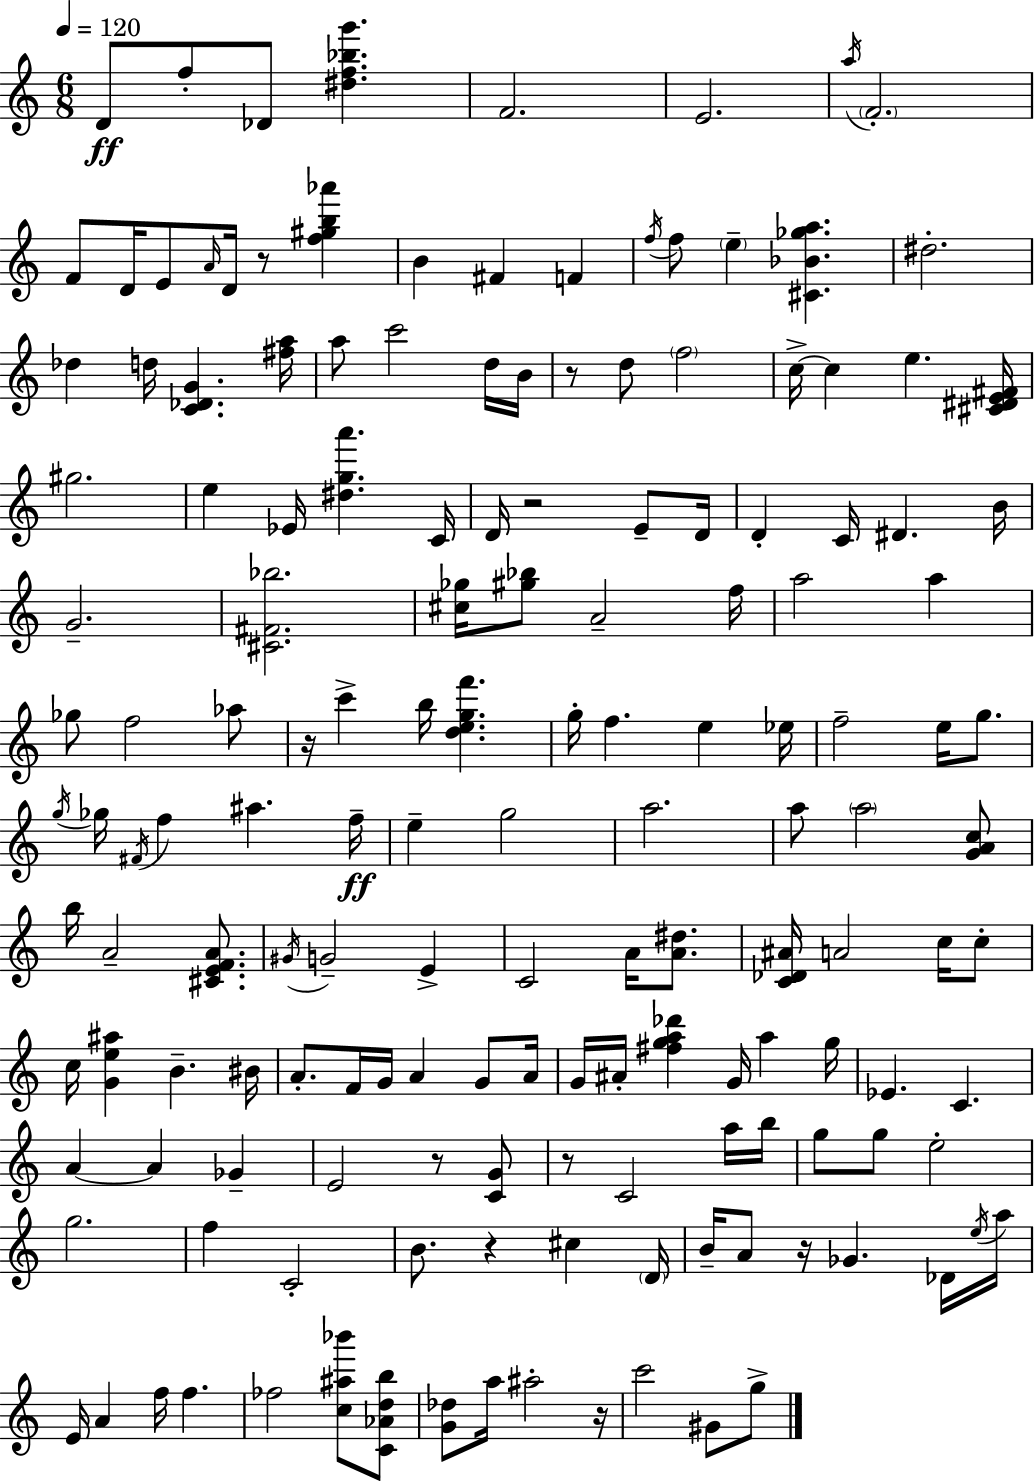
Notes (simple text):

D4/e F5/e Db4/e [D#5,F5,Bb5,G6]/q. F4/h. E4/h. {A5/s} F4/h. F4/e D4/s E4/e {A4/s} D4/s R/e [F5,G#5,B5,Ab6]/q B4/q F#4/q F4/q {F5/s} F5/e E5/q [C#4,Bb4,Gb5,A5]/q. D#5/h. Db5/q D5/s [C4,Db4,G4]/q. [F#5,A5]/s A5/e C6/h D5/s B4/s R/e D5/e F5/h C5/s C5/q E5/q. [C#4,D#4,E4,F#4]/s G#5/h. E5/q Eb4/s [D#5,G5,A6]/q. C4/s D4/s R/h E4/e D4/s D4/q C4/s D#4/q. B4/s G4/h. [C#4,F#4,Bb5]/h. [C#5,Gb5]/s [G#5,Bb5]/e A4/h F5/s A5/h A5/q Gb5/e F5/h Ab5/e R/s C6/q B5/s [D5,E5,G5,F6]/q. G5/s F5/q. E5/q Eb5/s F5/h E5/s G5/e. {G5/s} Gb5/s {F#4/s} F5/q A#5/q. F5/s E5/q G5/h A5/h. A5/e A5/h [G4,A4,C5]/e B5/s A4/h [C#4,E4,F4,A4]/e. {G#4/s} G4/h E4/q C4/h A4/s [A4,D#5]/e. [C4,Db4,A#4]/s A4/h C5/s C5/e C5/s [G4,E5,A#5]/q B4/q. B#4/s A4/e. F4/s G4/s A4/q G4/e A4/s G4/s A#4/s [F#5,G5,A5,Db6]/q G4/s A5/q G5/s Eb4/q. C4/q. A4/q A4/q Gb4/q E4/h R/e [C4,G4]/e R/e C4/h A5/s B5/s G5/e G5/e E5/h G5/h. F5/q C4/h B4/e. R/q C#5/q D4/s B4/s A4/e R/s Gb4/q. Db4/s {E5/s} A5/s E4/s A4/q F5/s F5/q. Fb5/h [C5,A#5,Bb6]/e [C4,Ab4,D5,B5]/e [G4,Db5]/e A5/s A#5/h R/s C6/h G#4/e G5/e